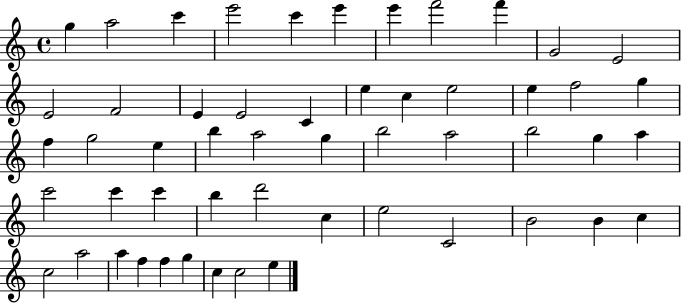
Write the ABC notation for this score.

X:1
T:
M:C
L:1/8
K:C
g2 a4 c'2 | e'4 c'2 e'2 | e'2 f'4 f'2 | G4 E4 |
E4 F4 | E2 E4 C2 | e2 c2 e4 | e2 f4 g2 |
f2 g4 e2 | b2 a4 g2 | b4 a4 | b4 g2 a2 |
c'4 c'2 c'2 | b2 d'4 c2 | e4 C4 | B4 B2 c2 |
c4 a4 | a2 f2 f2 g2 | c2 c4 e2 |]